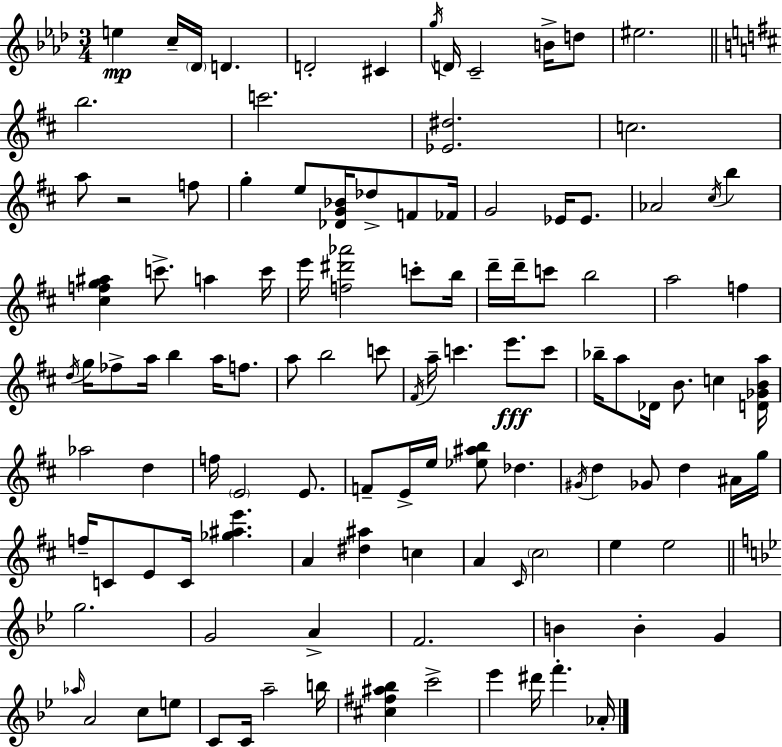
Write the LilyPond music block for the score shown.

{
  \clef treble
  \numericTimeSignature
  \time 3/4
  \key f \minor
  e''4\mp c''16-- \parenthesize des'16 d'4. | d'2-. cis'4 | \acciaccatura { g''16 } d'16 c'2-- b'16-> d''8 | eis''2. | \break \bar "||" \break \key b \minor b''2. | c'''2. | <ees' dis''>2. | c''2. | \break a''8 r2 f''8 | g''4-. e''8 <des' g' bes'>16 des''8-> f'8 fes'16 | g'2 ees'16 ees'8. | aes'2 \acciaccatura { cis''16 } b''4 | \break <cis'' f'' g'' ais''>4 c'''8.-> a''4 c'''16 | e'''16 <f'' dis''' aes'''>2 c'''8-. b''16 | d'''16-- d'''16-- c'''8 b''2 | a''2 f''4 | \break \acciaccatura { d''16 } g''16 fes''8-> a''16 b''4 a''16 f''8. | a''8 b''2 c'''8 | \acciaccatura { fis'16 } a''16-- c'''4. e'''8.\fff c'''8 | bes''16-- a''8 des'16 b'8. c''4 <d' ges' b' a''>16 | \break aes''2 d''4 | f''16 \parenthesize e'2 e'8. | f'8-- e'16-> e''16 <ees'' ais'' b''>8 des''4. | \acciaccatura { gis'16 } d''4 ges'8 d''4 ais'16 g''16 | \break f''16-- c'8 e'8 c'16 <ges'' ais'' e'''>4. | a'4 <dis'' ais''>4 c''4 | a'4 \grace { cis'16 } \parenthesize cis''2 | e''4 e''2 | \break \bar "||" \break \key bes \major g''2. | g'2 a'4-> | f'2. | b'4 b'4-. g'4 | \break \grace { aes''16 } a'2 c''8 e''8 | c'8 c'16 a''2-- b''16 | <cis'' fis'' ais'' bes''>4 c'''2-> | ees'''4 dis'''16 f'''4.-. aes'16-. | \break \bar "|."
}